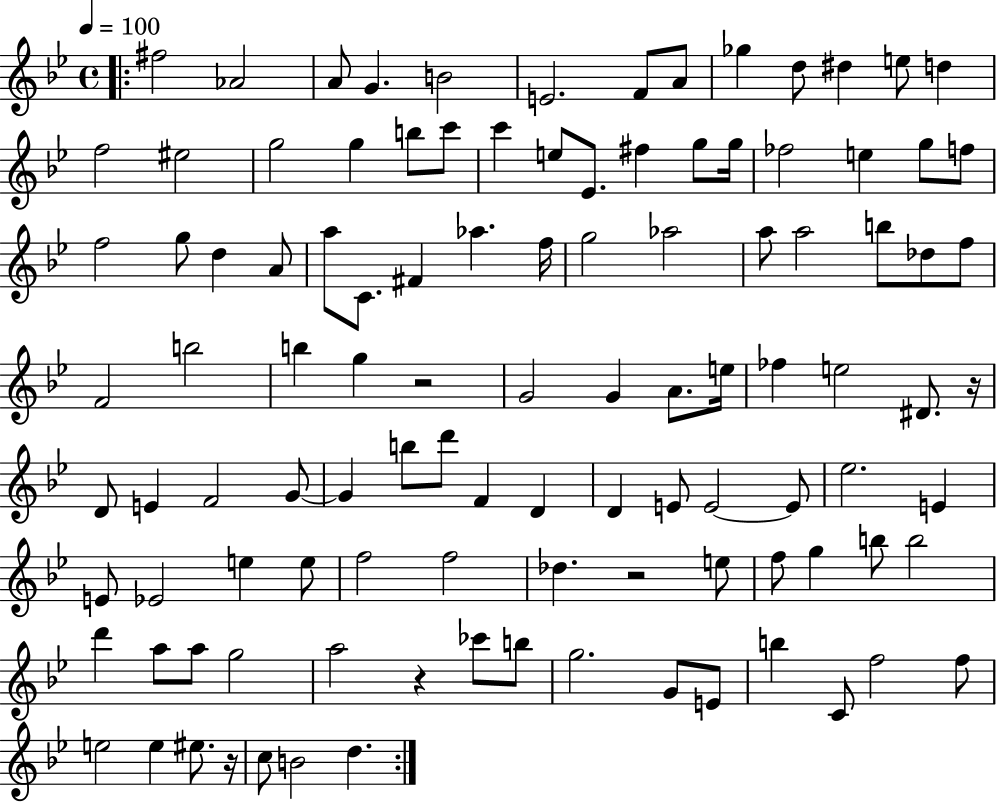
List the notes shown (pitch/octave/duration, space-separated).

F#5/h Ab4/h A4/e G4/q. B4/h E4/h. F4/e A4/e Gb5/q D5/e D#5/q E5/e D5/q F5/h E#5/h G5/h G5/q B5/e C6/e C6/q E5/e Eb4/e. F#5/q G5/e G5/s Fb5/h E5/q G5/e F5/e F5/h G5/e D5/q A4/e A5/e C4/e. F#4/q Ab5/q. F5/s G5/h Ab5/h A5/e A5/h B5/e Db5/e F5/e F4/h B5/h B5/q G5/q R/h G4/h G4/q A4/e. E5/s Fb5/q E5/h D#4/e. R/s D4/e E4/q F4/h G4/e G4/q B5/e D6/e F4/q D4/q D4/q E4/e E4/h E4/e Eb5/h. E4/q E4/e Eb4/h E5/q E5/e F5/h F5/h Db5/q. R/h E5/e F5/e G5/q B5/e B5/h D6/q A5/e A5/e G5/h A5/h R/q Cb6/e B5/e G5/h. G4/e E4/e B5/q C4/e F5/h F5/e E5/h E5/q E#5/e. R/s C5/e B4/h D5/q.